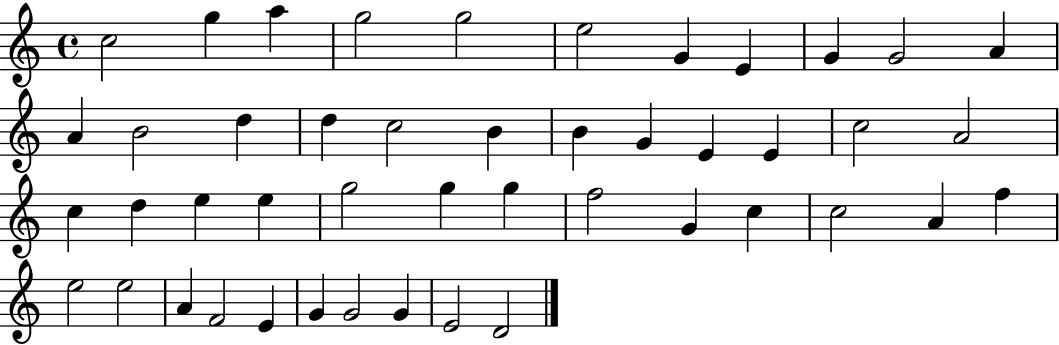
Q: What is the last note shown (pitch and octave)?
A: D4